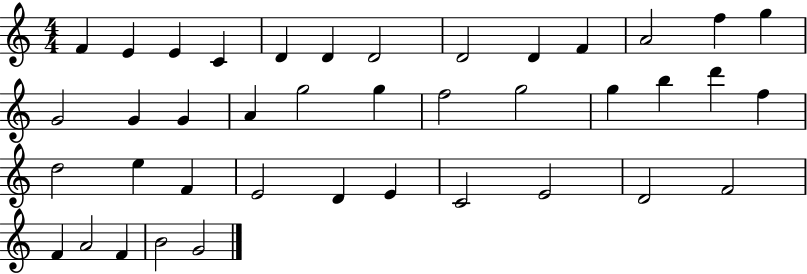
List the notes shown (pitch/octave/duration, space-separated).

F4/q E4/q E4/q C4/q D4/q D4/q D4/h D4/h D4/q F4/q A4/h F5/q G5/q G4/h G4/q G4/q A4/q G5/h G5/q F5/h G5/h G5/q B5/q D6/q F5/q D5/h E5/q F4/q E4/h D4/q E4/q C4/h E4/h D4/h F4/h F4/q A4/h F4/q B4/h G4/h